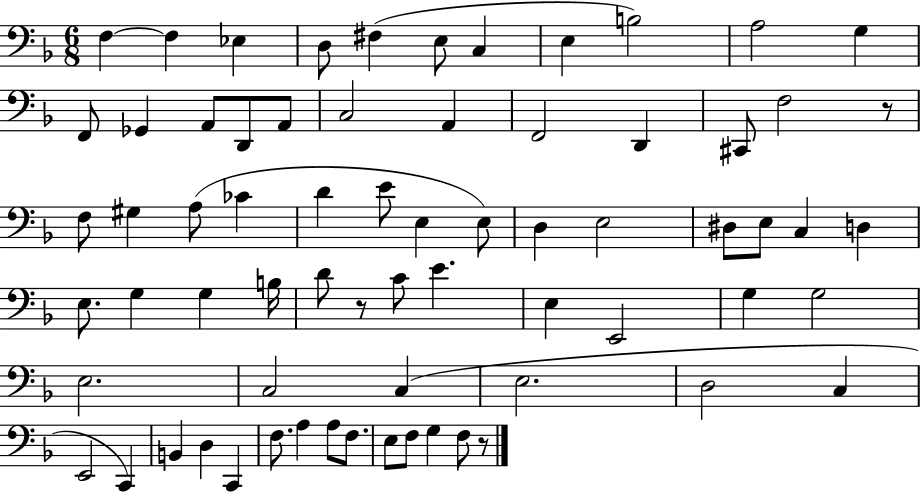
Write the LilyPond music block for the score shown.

{
  \clef bass
  \numericTimeSignature
  \time 6/8
  \key f \major
  f4~ f4 ees4 | d8 fis4( e8 c4 | e4 b2) | a2 g4 | \break f,8 ges,4 a,8 d,8 a,8 | c2 a,4 | f,2 d,4 | cis,8 f2 r8 | \break f8 gis4 a8( ces'4 | d'4 e'8 e4 e8) | d4 e2 | dis8 e8 c4 d4 | \break e8. g4 g4 b16 | d'8 r8 c'8 e'4. | e4 e,2 | g4 g2 | \break e2. | c2 c4( | e2. | d2 c4 | \break e,2 c,4) | b,4 d4 c,4 | f8. a4 a8 f8. | e8 f8 g4 f8 r8 | \break \bar "|."
}